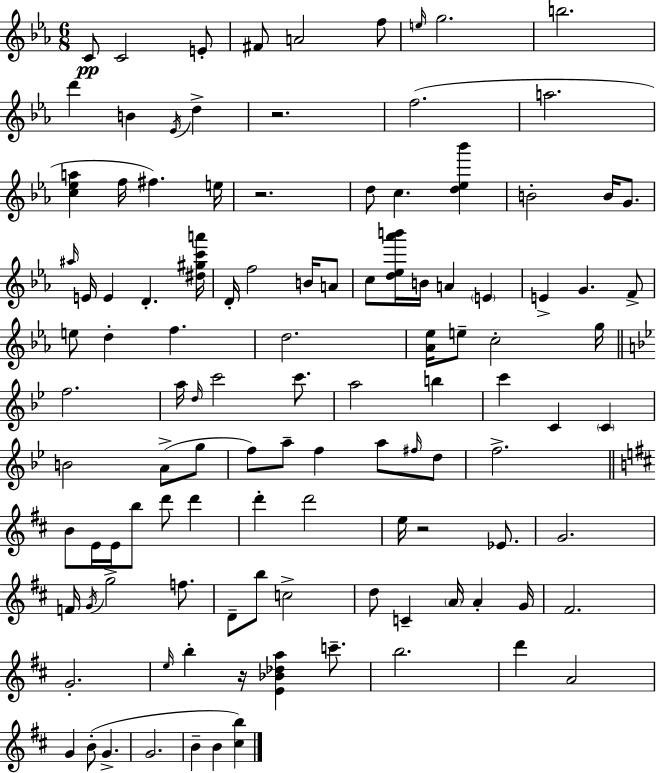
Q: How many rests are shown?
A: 4